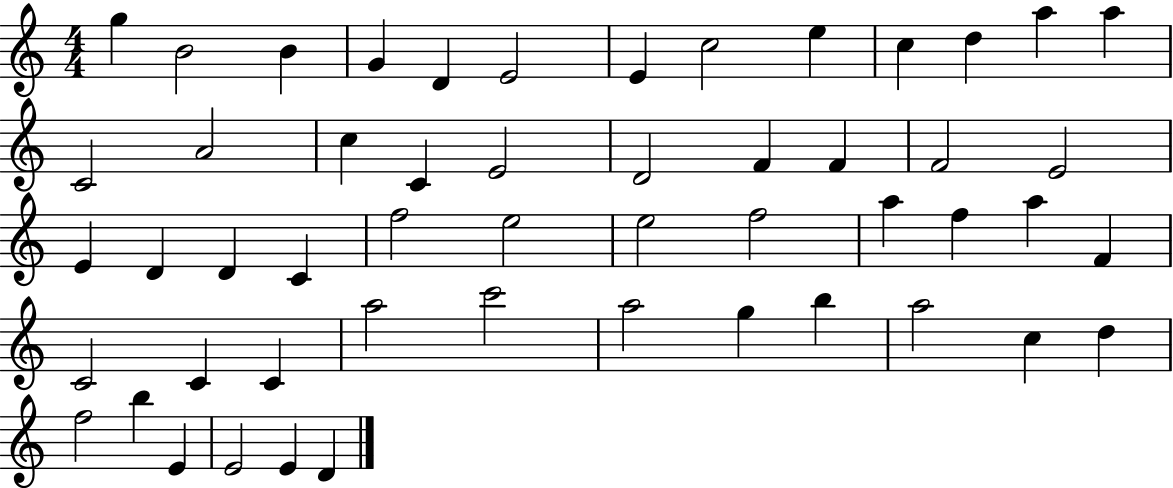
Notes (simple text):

G5/q B4/h B4/q G4/q D4/q E4/h E4/q C5/h E5/q C5/q D5/q A5/q A5/q C4/h A4/h C5/q C4/q E4/h D4/h F4/q F4/q F4/h E4/h E4/q D4/q D4/q C4/q F5/h E5/h E5/h F5/h A5/q F5/q A5/q F4/q C4/h C4/q C4/q A5/h C6/h A5/h G5/q B5/q A5/h C5/q D5/q F5/h B5/q E4/q E4/h E4/q D4/q